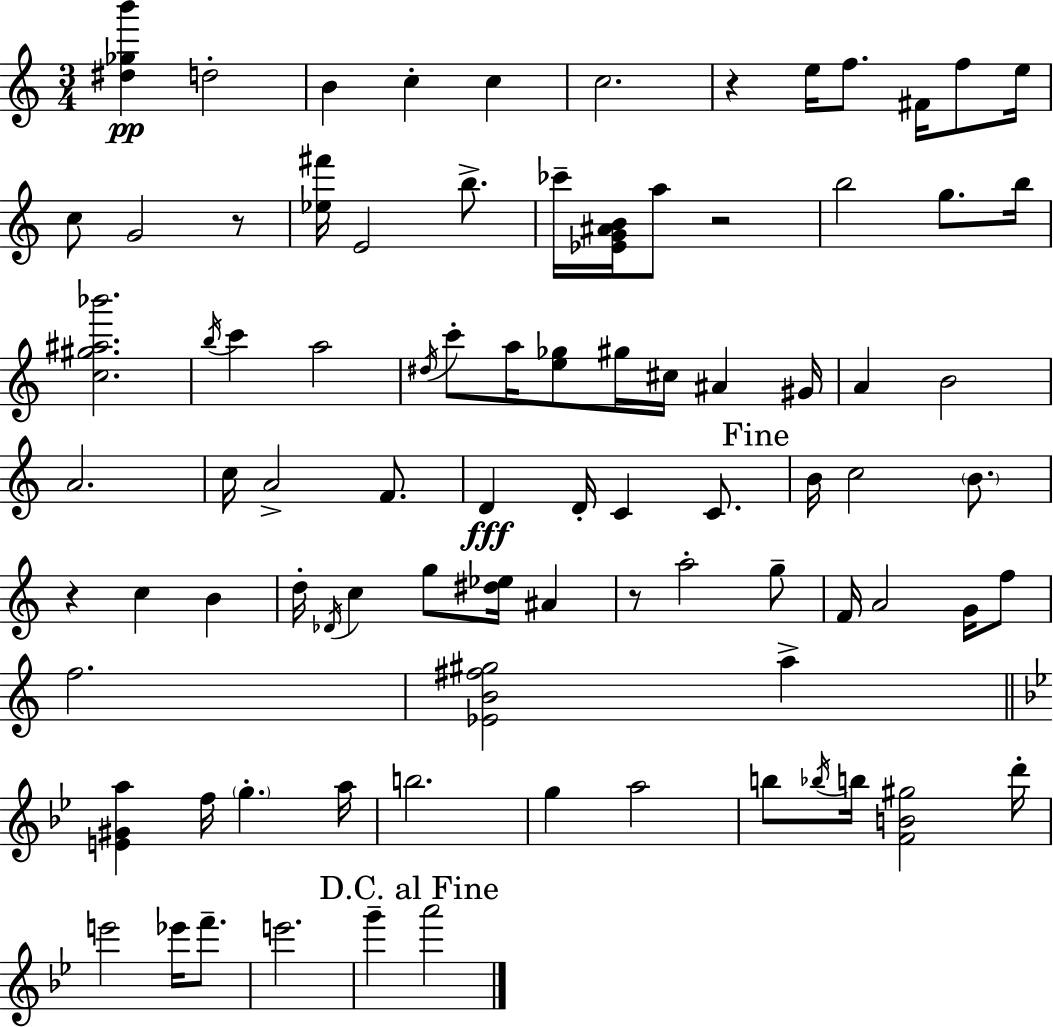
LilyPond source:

{
  \clef treble
  \numericTimeSignature
  \time 3/4
  \key a \minor
  <dis'' ges'' b'''>4\pp d''2-. | b'4 c''4-. c''4 | c''2. | r4 e''16 f''8. fis'16 f''8 e''16 | \break c''8 g'2 r8 | <ees'' fis'''>16 e'2 b''8.-> | ces'''16-- <ees' g' ais' b'>16 a''8 r2 | b''2 g''8. b''16 | \break <c'' gis'' ais'' bes'''>2. | \acciaccatura { b''16 } c'''4 a''2 | \acciaccatura { dis''16 } c'''8-. a''16 <e'' ges''>8 gis''16 cis''16 ais'4 gis'16 | a'4 b'2 | \break a'2. | c''16 a'2-> f'8. | d'4\fff d'16-. c'4 c'8. | \once \override Score.RehearsalMark.break-visibility = #begin-of-line-invisible \once \override Score.RehearsalMark.self-alignment-X = #RIGHT \mark "Fine" b'16 c''2 \parenthesize b'8. | \break r4 c''4 b'4 | d''16-. \acciaccatura { des'16 } c''4 g''8 <dis'' ees''>16 ais'4 | r8 a''2-. g''8-- | f'16 a'2 g'16 f''8 | \break f''2. | <ees' b' fis'' gis''>2 a''4-> | \bar "||" \break \key bes \major <e' gis' a''>4 f''16 \parenthesize g''4.-. a''16 | b''2. | g''4 a''2 | b''8 \acciaccatura { bes''16 } b''16 <f' b' gis''>2 d'''16-. | \break e'''2 ees'''16 f'''8.-- | e'''2. | g'''4-- a'''2 | \once \override Score.RehearsalMark.break-visibility = #begin-of-line-invisible \once \override Score.RehearsalMark.self-alignment-X = #RIGHT \mark "D.C. al Fine" \bar "|."
}